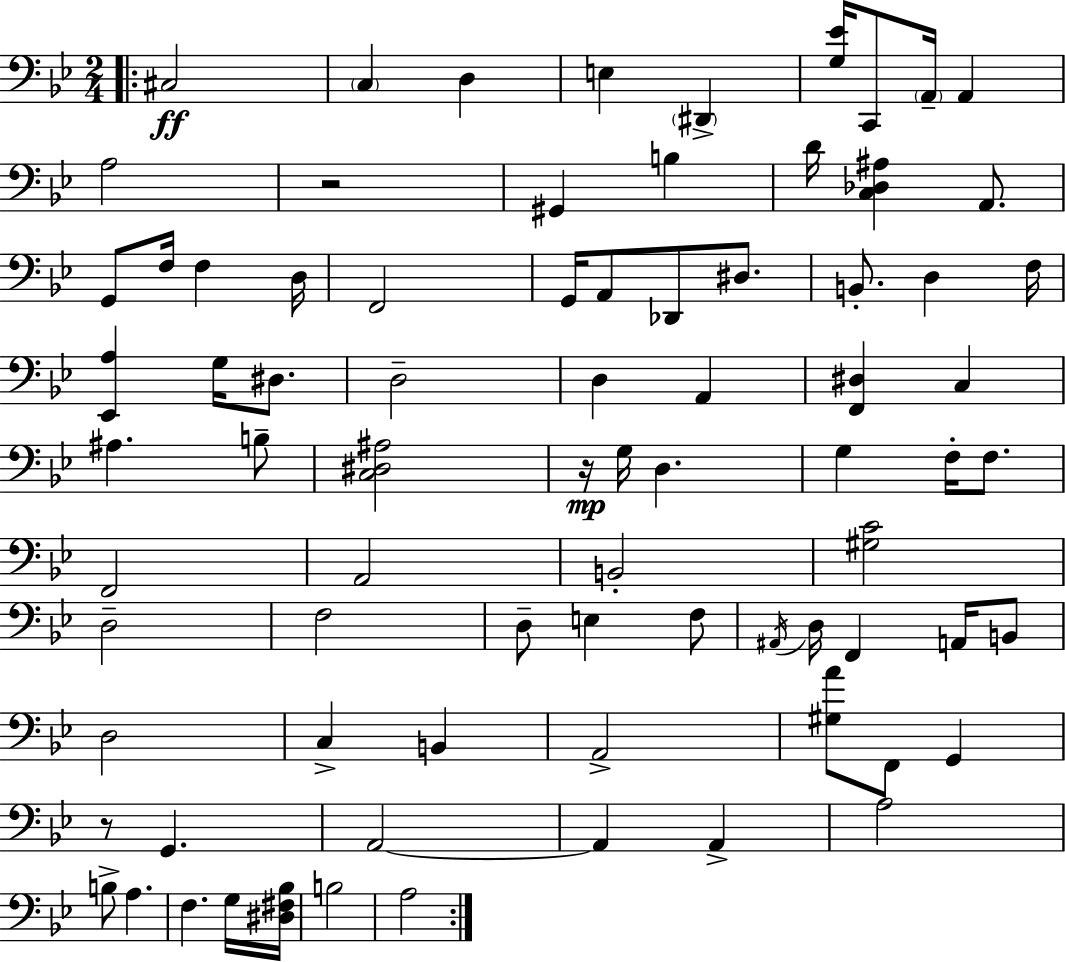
{
  \clef bass
  \numericTimeSignature
  \time 2/4
  \key g \minor
  \repeat volta 2 { \bar ".|:" cis2\ff | \parenthesize c4 d4 | e4 \parenthesize dis,4-> | <g ees'>16 c,8 \parenthesize a,16-- a,4 | \break a2 | r2 | gis,4 b4 | d'16 <c des ais>4 a,8. | \break g,8 f16 f4 d16 | f,2 | g,16 a,8 des,8 dis8. | b,8.-. d4 f16 | \break <ees, a>4 g16 dis8. | d2-- | d4 a,4 | <f, dis>4 c4 | \break ais4. b8-- | <c dis ais>2 | r16\mp g16 d4. | g4 f16-. f8. | \break f,2 | a,2 | b,2-. | <gis c'>2 | \break d2-- | f2 | d8-- e4 f8 | \acciaccatura { ais,16 } d16 f,4 a,16 b,8 | \break d2 | c4-> b,4 | a,2-> | <gis a'>8 f,8 g,4 | \break r8 g,4. | a,2~ | a,4 a,4-> | a2 | \break b8-> a4. | f4. g16 <dis fis bes>16 | b2 | a2 | \break }
}